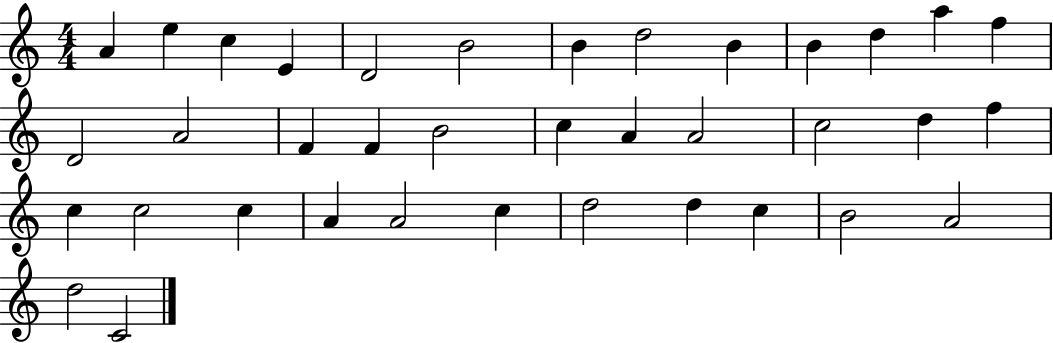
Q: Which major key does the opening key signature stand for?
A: C major